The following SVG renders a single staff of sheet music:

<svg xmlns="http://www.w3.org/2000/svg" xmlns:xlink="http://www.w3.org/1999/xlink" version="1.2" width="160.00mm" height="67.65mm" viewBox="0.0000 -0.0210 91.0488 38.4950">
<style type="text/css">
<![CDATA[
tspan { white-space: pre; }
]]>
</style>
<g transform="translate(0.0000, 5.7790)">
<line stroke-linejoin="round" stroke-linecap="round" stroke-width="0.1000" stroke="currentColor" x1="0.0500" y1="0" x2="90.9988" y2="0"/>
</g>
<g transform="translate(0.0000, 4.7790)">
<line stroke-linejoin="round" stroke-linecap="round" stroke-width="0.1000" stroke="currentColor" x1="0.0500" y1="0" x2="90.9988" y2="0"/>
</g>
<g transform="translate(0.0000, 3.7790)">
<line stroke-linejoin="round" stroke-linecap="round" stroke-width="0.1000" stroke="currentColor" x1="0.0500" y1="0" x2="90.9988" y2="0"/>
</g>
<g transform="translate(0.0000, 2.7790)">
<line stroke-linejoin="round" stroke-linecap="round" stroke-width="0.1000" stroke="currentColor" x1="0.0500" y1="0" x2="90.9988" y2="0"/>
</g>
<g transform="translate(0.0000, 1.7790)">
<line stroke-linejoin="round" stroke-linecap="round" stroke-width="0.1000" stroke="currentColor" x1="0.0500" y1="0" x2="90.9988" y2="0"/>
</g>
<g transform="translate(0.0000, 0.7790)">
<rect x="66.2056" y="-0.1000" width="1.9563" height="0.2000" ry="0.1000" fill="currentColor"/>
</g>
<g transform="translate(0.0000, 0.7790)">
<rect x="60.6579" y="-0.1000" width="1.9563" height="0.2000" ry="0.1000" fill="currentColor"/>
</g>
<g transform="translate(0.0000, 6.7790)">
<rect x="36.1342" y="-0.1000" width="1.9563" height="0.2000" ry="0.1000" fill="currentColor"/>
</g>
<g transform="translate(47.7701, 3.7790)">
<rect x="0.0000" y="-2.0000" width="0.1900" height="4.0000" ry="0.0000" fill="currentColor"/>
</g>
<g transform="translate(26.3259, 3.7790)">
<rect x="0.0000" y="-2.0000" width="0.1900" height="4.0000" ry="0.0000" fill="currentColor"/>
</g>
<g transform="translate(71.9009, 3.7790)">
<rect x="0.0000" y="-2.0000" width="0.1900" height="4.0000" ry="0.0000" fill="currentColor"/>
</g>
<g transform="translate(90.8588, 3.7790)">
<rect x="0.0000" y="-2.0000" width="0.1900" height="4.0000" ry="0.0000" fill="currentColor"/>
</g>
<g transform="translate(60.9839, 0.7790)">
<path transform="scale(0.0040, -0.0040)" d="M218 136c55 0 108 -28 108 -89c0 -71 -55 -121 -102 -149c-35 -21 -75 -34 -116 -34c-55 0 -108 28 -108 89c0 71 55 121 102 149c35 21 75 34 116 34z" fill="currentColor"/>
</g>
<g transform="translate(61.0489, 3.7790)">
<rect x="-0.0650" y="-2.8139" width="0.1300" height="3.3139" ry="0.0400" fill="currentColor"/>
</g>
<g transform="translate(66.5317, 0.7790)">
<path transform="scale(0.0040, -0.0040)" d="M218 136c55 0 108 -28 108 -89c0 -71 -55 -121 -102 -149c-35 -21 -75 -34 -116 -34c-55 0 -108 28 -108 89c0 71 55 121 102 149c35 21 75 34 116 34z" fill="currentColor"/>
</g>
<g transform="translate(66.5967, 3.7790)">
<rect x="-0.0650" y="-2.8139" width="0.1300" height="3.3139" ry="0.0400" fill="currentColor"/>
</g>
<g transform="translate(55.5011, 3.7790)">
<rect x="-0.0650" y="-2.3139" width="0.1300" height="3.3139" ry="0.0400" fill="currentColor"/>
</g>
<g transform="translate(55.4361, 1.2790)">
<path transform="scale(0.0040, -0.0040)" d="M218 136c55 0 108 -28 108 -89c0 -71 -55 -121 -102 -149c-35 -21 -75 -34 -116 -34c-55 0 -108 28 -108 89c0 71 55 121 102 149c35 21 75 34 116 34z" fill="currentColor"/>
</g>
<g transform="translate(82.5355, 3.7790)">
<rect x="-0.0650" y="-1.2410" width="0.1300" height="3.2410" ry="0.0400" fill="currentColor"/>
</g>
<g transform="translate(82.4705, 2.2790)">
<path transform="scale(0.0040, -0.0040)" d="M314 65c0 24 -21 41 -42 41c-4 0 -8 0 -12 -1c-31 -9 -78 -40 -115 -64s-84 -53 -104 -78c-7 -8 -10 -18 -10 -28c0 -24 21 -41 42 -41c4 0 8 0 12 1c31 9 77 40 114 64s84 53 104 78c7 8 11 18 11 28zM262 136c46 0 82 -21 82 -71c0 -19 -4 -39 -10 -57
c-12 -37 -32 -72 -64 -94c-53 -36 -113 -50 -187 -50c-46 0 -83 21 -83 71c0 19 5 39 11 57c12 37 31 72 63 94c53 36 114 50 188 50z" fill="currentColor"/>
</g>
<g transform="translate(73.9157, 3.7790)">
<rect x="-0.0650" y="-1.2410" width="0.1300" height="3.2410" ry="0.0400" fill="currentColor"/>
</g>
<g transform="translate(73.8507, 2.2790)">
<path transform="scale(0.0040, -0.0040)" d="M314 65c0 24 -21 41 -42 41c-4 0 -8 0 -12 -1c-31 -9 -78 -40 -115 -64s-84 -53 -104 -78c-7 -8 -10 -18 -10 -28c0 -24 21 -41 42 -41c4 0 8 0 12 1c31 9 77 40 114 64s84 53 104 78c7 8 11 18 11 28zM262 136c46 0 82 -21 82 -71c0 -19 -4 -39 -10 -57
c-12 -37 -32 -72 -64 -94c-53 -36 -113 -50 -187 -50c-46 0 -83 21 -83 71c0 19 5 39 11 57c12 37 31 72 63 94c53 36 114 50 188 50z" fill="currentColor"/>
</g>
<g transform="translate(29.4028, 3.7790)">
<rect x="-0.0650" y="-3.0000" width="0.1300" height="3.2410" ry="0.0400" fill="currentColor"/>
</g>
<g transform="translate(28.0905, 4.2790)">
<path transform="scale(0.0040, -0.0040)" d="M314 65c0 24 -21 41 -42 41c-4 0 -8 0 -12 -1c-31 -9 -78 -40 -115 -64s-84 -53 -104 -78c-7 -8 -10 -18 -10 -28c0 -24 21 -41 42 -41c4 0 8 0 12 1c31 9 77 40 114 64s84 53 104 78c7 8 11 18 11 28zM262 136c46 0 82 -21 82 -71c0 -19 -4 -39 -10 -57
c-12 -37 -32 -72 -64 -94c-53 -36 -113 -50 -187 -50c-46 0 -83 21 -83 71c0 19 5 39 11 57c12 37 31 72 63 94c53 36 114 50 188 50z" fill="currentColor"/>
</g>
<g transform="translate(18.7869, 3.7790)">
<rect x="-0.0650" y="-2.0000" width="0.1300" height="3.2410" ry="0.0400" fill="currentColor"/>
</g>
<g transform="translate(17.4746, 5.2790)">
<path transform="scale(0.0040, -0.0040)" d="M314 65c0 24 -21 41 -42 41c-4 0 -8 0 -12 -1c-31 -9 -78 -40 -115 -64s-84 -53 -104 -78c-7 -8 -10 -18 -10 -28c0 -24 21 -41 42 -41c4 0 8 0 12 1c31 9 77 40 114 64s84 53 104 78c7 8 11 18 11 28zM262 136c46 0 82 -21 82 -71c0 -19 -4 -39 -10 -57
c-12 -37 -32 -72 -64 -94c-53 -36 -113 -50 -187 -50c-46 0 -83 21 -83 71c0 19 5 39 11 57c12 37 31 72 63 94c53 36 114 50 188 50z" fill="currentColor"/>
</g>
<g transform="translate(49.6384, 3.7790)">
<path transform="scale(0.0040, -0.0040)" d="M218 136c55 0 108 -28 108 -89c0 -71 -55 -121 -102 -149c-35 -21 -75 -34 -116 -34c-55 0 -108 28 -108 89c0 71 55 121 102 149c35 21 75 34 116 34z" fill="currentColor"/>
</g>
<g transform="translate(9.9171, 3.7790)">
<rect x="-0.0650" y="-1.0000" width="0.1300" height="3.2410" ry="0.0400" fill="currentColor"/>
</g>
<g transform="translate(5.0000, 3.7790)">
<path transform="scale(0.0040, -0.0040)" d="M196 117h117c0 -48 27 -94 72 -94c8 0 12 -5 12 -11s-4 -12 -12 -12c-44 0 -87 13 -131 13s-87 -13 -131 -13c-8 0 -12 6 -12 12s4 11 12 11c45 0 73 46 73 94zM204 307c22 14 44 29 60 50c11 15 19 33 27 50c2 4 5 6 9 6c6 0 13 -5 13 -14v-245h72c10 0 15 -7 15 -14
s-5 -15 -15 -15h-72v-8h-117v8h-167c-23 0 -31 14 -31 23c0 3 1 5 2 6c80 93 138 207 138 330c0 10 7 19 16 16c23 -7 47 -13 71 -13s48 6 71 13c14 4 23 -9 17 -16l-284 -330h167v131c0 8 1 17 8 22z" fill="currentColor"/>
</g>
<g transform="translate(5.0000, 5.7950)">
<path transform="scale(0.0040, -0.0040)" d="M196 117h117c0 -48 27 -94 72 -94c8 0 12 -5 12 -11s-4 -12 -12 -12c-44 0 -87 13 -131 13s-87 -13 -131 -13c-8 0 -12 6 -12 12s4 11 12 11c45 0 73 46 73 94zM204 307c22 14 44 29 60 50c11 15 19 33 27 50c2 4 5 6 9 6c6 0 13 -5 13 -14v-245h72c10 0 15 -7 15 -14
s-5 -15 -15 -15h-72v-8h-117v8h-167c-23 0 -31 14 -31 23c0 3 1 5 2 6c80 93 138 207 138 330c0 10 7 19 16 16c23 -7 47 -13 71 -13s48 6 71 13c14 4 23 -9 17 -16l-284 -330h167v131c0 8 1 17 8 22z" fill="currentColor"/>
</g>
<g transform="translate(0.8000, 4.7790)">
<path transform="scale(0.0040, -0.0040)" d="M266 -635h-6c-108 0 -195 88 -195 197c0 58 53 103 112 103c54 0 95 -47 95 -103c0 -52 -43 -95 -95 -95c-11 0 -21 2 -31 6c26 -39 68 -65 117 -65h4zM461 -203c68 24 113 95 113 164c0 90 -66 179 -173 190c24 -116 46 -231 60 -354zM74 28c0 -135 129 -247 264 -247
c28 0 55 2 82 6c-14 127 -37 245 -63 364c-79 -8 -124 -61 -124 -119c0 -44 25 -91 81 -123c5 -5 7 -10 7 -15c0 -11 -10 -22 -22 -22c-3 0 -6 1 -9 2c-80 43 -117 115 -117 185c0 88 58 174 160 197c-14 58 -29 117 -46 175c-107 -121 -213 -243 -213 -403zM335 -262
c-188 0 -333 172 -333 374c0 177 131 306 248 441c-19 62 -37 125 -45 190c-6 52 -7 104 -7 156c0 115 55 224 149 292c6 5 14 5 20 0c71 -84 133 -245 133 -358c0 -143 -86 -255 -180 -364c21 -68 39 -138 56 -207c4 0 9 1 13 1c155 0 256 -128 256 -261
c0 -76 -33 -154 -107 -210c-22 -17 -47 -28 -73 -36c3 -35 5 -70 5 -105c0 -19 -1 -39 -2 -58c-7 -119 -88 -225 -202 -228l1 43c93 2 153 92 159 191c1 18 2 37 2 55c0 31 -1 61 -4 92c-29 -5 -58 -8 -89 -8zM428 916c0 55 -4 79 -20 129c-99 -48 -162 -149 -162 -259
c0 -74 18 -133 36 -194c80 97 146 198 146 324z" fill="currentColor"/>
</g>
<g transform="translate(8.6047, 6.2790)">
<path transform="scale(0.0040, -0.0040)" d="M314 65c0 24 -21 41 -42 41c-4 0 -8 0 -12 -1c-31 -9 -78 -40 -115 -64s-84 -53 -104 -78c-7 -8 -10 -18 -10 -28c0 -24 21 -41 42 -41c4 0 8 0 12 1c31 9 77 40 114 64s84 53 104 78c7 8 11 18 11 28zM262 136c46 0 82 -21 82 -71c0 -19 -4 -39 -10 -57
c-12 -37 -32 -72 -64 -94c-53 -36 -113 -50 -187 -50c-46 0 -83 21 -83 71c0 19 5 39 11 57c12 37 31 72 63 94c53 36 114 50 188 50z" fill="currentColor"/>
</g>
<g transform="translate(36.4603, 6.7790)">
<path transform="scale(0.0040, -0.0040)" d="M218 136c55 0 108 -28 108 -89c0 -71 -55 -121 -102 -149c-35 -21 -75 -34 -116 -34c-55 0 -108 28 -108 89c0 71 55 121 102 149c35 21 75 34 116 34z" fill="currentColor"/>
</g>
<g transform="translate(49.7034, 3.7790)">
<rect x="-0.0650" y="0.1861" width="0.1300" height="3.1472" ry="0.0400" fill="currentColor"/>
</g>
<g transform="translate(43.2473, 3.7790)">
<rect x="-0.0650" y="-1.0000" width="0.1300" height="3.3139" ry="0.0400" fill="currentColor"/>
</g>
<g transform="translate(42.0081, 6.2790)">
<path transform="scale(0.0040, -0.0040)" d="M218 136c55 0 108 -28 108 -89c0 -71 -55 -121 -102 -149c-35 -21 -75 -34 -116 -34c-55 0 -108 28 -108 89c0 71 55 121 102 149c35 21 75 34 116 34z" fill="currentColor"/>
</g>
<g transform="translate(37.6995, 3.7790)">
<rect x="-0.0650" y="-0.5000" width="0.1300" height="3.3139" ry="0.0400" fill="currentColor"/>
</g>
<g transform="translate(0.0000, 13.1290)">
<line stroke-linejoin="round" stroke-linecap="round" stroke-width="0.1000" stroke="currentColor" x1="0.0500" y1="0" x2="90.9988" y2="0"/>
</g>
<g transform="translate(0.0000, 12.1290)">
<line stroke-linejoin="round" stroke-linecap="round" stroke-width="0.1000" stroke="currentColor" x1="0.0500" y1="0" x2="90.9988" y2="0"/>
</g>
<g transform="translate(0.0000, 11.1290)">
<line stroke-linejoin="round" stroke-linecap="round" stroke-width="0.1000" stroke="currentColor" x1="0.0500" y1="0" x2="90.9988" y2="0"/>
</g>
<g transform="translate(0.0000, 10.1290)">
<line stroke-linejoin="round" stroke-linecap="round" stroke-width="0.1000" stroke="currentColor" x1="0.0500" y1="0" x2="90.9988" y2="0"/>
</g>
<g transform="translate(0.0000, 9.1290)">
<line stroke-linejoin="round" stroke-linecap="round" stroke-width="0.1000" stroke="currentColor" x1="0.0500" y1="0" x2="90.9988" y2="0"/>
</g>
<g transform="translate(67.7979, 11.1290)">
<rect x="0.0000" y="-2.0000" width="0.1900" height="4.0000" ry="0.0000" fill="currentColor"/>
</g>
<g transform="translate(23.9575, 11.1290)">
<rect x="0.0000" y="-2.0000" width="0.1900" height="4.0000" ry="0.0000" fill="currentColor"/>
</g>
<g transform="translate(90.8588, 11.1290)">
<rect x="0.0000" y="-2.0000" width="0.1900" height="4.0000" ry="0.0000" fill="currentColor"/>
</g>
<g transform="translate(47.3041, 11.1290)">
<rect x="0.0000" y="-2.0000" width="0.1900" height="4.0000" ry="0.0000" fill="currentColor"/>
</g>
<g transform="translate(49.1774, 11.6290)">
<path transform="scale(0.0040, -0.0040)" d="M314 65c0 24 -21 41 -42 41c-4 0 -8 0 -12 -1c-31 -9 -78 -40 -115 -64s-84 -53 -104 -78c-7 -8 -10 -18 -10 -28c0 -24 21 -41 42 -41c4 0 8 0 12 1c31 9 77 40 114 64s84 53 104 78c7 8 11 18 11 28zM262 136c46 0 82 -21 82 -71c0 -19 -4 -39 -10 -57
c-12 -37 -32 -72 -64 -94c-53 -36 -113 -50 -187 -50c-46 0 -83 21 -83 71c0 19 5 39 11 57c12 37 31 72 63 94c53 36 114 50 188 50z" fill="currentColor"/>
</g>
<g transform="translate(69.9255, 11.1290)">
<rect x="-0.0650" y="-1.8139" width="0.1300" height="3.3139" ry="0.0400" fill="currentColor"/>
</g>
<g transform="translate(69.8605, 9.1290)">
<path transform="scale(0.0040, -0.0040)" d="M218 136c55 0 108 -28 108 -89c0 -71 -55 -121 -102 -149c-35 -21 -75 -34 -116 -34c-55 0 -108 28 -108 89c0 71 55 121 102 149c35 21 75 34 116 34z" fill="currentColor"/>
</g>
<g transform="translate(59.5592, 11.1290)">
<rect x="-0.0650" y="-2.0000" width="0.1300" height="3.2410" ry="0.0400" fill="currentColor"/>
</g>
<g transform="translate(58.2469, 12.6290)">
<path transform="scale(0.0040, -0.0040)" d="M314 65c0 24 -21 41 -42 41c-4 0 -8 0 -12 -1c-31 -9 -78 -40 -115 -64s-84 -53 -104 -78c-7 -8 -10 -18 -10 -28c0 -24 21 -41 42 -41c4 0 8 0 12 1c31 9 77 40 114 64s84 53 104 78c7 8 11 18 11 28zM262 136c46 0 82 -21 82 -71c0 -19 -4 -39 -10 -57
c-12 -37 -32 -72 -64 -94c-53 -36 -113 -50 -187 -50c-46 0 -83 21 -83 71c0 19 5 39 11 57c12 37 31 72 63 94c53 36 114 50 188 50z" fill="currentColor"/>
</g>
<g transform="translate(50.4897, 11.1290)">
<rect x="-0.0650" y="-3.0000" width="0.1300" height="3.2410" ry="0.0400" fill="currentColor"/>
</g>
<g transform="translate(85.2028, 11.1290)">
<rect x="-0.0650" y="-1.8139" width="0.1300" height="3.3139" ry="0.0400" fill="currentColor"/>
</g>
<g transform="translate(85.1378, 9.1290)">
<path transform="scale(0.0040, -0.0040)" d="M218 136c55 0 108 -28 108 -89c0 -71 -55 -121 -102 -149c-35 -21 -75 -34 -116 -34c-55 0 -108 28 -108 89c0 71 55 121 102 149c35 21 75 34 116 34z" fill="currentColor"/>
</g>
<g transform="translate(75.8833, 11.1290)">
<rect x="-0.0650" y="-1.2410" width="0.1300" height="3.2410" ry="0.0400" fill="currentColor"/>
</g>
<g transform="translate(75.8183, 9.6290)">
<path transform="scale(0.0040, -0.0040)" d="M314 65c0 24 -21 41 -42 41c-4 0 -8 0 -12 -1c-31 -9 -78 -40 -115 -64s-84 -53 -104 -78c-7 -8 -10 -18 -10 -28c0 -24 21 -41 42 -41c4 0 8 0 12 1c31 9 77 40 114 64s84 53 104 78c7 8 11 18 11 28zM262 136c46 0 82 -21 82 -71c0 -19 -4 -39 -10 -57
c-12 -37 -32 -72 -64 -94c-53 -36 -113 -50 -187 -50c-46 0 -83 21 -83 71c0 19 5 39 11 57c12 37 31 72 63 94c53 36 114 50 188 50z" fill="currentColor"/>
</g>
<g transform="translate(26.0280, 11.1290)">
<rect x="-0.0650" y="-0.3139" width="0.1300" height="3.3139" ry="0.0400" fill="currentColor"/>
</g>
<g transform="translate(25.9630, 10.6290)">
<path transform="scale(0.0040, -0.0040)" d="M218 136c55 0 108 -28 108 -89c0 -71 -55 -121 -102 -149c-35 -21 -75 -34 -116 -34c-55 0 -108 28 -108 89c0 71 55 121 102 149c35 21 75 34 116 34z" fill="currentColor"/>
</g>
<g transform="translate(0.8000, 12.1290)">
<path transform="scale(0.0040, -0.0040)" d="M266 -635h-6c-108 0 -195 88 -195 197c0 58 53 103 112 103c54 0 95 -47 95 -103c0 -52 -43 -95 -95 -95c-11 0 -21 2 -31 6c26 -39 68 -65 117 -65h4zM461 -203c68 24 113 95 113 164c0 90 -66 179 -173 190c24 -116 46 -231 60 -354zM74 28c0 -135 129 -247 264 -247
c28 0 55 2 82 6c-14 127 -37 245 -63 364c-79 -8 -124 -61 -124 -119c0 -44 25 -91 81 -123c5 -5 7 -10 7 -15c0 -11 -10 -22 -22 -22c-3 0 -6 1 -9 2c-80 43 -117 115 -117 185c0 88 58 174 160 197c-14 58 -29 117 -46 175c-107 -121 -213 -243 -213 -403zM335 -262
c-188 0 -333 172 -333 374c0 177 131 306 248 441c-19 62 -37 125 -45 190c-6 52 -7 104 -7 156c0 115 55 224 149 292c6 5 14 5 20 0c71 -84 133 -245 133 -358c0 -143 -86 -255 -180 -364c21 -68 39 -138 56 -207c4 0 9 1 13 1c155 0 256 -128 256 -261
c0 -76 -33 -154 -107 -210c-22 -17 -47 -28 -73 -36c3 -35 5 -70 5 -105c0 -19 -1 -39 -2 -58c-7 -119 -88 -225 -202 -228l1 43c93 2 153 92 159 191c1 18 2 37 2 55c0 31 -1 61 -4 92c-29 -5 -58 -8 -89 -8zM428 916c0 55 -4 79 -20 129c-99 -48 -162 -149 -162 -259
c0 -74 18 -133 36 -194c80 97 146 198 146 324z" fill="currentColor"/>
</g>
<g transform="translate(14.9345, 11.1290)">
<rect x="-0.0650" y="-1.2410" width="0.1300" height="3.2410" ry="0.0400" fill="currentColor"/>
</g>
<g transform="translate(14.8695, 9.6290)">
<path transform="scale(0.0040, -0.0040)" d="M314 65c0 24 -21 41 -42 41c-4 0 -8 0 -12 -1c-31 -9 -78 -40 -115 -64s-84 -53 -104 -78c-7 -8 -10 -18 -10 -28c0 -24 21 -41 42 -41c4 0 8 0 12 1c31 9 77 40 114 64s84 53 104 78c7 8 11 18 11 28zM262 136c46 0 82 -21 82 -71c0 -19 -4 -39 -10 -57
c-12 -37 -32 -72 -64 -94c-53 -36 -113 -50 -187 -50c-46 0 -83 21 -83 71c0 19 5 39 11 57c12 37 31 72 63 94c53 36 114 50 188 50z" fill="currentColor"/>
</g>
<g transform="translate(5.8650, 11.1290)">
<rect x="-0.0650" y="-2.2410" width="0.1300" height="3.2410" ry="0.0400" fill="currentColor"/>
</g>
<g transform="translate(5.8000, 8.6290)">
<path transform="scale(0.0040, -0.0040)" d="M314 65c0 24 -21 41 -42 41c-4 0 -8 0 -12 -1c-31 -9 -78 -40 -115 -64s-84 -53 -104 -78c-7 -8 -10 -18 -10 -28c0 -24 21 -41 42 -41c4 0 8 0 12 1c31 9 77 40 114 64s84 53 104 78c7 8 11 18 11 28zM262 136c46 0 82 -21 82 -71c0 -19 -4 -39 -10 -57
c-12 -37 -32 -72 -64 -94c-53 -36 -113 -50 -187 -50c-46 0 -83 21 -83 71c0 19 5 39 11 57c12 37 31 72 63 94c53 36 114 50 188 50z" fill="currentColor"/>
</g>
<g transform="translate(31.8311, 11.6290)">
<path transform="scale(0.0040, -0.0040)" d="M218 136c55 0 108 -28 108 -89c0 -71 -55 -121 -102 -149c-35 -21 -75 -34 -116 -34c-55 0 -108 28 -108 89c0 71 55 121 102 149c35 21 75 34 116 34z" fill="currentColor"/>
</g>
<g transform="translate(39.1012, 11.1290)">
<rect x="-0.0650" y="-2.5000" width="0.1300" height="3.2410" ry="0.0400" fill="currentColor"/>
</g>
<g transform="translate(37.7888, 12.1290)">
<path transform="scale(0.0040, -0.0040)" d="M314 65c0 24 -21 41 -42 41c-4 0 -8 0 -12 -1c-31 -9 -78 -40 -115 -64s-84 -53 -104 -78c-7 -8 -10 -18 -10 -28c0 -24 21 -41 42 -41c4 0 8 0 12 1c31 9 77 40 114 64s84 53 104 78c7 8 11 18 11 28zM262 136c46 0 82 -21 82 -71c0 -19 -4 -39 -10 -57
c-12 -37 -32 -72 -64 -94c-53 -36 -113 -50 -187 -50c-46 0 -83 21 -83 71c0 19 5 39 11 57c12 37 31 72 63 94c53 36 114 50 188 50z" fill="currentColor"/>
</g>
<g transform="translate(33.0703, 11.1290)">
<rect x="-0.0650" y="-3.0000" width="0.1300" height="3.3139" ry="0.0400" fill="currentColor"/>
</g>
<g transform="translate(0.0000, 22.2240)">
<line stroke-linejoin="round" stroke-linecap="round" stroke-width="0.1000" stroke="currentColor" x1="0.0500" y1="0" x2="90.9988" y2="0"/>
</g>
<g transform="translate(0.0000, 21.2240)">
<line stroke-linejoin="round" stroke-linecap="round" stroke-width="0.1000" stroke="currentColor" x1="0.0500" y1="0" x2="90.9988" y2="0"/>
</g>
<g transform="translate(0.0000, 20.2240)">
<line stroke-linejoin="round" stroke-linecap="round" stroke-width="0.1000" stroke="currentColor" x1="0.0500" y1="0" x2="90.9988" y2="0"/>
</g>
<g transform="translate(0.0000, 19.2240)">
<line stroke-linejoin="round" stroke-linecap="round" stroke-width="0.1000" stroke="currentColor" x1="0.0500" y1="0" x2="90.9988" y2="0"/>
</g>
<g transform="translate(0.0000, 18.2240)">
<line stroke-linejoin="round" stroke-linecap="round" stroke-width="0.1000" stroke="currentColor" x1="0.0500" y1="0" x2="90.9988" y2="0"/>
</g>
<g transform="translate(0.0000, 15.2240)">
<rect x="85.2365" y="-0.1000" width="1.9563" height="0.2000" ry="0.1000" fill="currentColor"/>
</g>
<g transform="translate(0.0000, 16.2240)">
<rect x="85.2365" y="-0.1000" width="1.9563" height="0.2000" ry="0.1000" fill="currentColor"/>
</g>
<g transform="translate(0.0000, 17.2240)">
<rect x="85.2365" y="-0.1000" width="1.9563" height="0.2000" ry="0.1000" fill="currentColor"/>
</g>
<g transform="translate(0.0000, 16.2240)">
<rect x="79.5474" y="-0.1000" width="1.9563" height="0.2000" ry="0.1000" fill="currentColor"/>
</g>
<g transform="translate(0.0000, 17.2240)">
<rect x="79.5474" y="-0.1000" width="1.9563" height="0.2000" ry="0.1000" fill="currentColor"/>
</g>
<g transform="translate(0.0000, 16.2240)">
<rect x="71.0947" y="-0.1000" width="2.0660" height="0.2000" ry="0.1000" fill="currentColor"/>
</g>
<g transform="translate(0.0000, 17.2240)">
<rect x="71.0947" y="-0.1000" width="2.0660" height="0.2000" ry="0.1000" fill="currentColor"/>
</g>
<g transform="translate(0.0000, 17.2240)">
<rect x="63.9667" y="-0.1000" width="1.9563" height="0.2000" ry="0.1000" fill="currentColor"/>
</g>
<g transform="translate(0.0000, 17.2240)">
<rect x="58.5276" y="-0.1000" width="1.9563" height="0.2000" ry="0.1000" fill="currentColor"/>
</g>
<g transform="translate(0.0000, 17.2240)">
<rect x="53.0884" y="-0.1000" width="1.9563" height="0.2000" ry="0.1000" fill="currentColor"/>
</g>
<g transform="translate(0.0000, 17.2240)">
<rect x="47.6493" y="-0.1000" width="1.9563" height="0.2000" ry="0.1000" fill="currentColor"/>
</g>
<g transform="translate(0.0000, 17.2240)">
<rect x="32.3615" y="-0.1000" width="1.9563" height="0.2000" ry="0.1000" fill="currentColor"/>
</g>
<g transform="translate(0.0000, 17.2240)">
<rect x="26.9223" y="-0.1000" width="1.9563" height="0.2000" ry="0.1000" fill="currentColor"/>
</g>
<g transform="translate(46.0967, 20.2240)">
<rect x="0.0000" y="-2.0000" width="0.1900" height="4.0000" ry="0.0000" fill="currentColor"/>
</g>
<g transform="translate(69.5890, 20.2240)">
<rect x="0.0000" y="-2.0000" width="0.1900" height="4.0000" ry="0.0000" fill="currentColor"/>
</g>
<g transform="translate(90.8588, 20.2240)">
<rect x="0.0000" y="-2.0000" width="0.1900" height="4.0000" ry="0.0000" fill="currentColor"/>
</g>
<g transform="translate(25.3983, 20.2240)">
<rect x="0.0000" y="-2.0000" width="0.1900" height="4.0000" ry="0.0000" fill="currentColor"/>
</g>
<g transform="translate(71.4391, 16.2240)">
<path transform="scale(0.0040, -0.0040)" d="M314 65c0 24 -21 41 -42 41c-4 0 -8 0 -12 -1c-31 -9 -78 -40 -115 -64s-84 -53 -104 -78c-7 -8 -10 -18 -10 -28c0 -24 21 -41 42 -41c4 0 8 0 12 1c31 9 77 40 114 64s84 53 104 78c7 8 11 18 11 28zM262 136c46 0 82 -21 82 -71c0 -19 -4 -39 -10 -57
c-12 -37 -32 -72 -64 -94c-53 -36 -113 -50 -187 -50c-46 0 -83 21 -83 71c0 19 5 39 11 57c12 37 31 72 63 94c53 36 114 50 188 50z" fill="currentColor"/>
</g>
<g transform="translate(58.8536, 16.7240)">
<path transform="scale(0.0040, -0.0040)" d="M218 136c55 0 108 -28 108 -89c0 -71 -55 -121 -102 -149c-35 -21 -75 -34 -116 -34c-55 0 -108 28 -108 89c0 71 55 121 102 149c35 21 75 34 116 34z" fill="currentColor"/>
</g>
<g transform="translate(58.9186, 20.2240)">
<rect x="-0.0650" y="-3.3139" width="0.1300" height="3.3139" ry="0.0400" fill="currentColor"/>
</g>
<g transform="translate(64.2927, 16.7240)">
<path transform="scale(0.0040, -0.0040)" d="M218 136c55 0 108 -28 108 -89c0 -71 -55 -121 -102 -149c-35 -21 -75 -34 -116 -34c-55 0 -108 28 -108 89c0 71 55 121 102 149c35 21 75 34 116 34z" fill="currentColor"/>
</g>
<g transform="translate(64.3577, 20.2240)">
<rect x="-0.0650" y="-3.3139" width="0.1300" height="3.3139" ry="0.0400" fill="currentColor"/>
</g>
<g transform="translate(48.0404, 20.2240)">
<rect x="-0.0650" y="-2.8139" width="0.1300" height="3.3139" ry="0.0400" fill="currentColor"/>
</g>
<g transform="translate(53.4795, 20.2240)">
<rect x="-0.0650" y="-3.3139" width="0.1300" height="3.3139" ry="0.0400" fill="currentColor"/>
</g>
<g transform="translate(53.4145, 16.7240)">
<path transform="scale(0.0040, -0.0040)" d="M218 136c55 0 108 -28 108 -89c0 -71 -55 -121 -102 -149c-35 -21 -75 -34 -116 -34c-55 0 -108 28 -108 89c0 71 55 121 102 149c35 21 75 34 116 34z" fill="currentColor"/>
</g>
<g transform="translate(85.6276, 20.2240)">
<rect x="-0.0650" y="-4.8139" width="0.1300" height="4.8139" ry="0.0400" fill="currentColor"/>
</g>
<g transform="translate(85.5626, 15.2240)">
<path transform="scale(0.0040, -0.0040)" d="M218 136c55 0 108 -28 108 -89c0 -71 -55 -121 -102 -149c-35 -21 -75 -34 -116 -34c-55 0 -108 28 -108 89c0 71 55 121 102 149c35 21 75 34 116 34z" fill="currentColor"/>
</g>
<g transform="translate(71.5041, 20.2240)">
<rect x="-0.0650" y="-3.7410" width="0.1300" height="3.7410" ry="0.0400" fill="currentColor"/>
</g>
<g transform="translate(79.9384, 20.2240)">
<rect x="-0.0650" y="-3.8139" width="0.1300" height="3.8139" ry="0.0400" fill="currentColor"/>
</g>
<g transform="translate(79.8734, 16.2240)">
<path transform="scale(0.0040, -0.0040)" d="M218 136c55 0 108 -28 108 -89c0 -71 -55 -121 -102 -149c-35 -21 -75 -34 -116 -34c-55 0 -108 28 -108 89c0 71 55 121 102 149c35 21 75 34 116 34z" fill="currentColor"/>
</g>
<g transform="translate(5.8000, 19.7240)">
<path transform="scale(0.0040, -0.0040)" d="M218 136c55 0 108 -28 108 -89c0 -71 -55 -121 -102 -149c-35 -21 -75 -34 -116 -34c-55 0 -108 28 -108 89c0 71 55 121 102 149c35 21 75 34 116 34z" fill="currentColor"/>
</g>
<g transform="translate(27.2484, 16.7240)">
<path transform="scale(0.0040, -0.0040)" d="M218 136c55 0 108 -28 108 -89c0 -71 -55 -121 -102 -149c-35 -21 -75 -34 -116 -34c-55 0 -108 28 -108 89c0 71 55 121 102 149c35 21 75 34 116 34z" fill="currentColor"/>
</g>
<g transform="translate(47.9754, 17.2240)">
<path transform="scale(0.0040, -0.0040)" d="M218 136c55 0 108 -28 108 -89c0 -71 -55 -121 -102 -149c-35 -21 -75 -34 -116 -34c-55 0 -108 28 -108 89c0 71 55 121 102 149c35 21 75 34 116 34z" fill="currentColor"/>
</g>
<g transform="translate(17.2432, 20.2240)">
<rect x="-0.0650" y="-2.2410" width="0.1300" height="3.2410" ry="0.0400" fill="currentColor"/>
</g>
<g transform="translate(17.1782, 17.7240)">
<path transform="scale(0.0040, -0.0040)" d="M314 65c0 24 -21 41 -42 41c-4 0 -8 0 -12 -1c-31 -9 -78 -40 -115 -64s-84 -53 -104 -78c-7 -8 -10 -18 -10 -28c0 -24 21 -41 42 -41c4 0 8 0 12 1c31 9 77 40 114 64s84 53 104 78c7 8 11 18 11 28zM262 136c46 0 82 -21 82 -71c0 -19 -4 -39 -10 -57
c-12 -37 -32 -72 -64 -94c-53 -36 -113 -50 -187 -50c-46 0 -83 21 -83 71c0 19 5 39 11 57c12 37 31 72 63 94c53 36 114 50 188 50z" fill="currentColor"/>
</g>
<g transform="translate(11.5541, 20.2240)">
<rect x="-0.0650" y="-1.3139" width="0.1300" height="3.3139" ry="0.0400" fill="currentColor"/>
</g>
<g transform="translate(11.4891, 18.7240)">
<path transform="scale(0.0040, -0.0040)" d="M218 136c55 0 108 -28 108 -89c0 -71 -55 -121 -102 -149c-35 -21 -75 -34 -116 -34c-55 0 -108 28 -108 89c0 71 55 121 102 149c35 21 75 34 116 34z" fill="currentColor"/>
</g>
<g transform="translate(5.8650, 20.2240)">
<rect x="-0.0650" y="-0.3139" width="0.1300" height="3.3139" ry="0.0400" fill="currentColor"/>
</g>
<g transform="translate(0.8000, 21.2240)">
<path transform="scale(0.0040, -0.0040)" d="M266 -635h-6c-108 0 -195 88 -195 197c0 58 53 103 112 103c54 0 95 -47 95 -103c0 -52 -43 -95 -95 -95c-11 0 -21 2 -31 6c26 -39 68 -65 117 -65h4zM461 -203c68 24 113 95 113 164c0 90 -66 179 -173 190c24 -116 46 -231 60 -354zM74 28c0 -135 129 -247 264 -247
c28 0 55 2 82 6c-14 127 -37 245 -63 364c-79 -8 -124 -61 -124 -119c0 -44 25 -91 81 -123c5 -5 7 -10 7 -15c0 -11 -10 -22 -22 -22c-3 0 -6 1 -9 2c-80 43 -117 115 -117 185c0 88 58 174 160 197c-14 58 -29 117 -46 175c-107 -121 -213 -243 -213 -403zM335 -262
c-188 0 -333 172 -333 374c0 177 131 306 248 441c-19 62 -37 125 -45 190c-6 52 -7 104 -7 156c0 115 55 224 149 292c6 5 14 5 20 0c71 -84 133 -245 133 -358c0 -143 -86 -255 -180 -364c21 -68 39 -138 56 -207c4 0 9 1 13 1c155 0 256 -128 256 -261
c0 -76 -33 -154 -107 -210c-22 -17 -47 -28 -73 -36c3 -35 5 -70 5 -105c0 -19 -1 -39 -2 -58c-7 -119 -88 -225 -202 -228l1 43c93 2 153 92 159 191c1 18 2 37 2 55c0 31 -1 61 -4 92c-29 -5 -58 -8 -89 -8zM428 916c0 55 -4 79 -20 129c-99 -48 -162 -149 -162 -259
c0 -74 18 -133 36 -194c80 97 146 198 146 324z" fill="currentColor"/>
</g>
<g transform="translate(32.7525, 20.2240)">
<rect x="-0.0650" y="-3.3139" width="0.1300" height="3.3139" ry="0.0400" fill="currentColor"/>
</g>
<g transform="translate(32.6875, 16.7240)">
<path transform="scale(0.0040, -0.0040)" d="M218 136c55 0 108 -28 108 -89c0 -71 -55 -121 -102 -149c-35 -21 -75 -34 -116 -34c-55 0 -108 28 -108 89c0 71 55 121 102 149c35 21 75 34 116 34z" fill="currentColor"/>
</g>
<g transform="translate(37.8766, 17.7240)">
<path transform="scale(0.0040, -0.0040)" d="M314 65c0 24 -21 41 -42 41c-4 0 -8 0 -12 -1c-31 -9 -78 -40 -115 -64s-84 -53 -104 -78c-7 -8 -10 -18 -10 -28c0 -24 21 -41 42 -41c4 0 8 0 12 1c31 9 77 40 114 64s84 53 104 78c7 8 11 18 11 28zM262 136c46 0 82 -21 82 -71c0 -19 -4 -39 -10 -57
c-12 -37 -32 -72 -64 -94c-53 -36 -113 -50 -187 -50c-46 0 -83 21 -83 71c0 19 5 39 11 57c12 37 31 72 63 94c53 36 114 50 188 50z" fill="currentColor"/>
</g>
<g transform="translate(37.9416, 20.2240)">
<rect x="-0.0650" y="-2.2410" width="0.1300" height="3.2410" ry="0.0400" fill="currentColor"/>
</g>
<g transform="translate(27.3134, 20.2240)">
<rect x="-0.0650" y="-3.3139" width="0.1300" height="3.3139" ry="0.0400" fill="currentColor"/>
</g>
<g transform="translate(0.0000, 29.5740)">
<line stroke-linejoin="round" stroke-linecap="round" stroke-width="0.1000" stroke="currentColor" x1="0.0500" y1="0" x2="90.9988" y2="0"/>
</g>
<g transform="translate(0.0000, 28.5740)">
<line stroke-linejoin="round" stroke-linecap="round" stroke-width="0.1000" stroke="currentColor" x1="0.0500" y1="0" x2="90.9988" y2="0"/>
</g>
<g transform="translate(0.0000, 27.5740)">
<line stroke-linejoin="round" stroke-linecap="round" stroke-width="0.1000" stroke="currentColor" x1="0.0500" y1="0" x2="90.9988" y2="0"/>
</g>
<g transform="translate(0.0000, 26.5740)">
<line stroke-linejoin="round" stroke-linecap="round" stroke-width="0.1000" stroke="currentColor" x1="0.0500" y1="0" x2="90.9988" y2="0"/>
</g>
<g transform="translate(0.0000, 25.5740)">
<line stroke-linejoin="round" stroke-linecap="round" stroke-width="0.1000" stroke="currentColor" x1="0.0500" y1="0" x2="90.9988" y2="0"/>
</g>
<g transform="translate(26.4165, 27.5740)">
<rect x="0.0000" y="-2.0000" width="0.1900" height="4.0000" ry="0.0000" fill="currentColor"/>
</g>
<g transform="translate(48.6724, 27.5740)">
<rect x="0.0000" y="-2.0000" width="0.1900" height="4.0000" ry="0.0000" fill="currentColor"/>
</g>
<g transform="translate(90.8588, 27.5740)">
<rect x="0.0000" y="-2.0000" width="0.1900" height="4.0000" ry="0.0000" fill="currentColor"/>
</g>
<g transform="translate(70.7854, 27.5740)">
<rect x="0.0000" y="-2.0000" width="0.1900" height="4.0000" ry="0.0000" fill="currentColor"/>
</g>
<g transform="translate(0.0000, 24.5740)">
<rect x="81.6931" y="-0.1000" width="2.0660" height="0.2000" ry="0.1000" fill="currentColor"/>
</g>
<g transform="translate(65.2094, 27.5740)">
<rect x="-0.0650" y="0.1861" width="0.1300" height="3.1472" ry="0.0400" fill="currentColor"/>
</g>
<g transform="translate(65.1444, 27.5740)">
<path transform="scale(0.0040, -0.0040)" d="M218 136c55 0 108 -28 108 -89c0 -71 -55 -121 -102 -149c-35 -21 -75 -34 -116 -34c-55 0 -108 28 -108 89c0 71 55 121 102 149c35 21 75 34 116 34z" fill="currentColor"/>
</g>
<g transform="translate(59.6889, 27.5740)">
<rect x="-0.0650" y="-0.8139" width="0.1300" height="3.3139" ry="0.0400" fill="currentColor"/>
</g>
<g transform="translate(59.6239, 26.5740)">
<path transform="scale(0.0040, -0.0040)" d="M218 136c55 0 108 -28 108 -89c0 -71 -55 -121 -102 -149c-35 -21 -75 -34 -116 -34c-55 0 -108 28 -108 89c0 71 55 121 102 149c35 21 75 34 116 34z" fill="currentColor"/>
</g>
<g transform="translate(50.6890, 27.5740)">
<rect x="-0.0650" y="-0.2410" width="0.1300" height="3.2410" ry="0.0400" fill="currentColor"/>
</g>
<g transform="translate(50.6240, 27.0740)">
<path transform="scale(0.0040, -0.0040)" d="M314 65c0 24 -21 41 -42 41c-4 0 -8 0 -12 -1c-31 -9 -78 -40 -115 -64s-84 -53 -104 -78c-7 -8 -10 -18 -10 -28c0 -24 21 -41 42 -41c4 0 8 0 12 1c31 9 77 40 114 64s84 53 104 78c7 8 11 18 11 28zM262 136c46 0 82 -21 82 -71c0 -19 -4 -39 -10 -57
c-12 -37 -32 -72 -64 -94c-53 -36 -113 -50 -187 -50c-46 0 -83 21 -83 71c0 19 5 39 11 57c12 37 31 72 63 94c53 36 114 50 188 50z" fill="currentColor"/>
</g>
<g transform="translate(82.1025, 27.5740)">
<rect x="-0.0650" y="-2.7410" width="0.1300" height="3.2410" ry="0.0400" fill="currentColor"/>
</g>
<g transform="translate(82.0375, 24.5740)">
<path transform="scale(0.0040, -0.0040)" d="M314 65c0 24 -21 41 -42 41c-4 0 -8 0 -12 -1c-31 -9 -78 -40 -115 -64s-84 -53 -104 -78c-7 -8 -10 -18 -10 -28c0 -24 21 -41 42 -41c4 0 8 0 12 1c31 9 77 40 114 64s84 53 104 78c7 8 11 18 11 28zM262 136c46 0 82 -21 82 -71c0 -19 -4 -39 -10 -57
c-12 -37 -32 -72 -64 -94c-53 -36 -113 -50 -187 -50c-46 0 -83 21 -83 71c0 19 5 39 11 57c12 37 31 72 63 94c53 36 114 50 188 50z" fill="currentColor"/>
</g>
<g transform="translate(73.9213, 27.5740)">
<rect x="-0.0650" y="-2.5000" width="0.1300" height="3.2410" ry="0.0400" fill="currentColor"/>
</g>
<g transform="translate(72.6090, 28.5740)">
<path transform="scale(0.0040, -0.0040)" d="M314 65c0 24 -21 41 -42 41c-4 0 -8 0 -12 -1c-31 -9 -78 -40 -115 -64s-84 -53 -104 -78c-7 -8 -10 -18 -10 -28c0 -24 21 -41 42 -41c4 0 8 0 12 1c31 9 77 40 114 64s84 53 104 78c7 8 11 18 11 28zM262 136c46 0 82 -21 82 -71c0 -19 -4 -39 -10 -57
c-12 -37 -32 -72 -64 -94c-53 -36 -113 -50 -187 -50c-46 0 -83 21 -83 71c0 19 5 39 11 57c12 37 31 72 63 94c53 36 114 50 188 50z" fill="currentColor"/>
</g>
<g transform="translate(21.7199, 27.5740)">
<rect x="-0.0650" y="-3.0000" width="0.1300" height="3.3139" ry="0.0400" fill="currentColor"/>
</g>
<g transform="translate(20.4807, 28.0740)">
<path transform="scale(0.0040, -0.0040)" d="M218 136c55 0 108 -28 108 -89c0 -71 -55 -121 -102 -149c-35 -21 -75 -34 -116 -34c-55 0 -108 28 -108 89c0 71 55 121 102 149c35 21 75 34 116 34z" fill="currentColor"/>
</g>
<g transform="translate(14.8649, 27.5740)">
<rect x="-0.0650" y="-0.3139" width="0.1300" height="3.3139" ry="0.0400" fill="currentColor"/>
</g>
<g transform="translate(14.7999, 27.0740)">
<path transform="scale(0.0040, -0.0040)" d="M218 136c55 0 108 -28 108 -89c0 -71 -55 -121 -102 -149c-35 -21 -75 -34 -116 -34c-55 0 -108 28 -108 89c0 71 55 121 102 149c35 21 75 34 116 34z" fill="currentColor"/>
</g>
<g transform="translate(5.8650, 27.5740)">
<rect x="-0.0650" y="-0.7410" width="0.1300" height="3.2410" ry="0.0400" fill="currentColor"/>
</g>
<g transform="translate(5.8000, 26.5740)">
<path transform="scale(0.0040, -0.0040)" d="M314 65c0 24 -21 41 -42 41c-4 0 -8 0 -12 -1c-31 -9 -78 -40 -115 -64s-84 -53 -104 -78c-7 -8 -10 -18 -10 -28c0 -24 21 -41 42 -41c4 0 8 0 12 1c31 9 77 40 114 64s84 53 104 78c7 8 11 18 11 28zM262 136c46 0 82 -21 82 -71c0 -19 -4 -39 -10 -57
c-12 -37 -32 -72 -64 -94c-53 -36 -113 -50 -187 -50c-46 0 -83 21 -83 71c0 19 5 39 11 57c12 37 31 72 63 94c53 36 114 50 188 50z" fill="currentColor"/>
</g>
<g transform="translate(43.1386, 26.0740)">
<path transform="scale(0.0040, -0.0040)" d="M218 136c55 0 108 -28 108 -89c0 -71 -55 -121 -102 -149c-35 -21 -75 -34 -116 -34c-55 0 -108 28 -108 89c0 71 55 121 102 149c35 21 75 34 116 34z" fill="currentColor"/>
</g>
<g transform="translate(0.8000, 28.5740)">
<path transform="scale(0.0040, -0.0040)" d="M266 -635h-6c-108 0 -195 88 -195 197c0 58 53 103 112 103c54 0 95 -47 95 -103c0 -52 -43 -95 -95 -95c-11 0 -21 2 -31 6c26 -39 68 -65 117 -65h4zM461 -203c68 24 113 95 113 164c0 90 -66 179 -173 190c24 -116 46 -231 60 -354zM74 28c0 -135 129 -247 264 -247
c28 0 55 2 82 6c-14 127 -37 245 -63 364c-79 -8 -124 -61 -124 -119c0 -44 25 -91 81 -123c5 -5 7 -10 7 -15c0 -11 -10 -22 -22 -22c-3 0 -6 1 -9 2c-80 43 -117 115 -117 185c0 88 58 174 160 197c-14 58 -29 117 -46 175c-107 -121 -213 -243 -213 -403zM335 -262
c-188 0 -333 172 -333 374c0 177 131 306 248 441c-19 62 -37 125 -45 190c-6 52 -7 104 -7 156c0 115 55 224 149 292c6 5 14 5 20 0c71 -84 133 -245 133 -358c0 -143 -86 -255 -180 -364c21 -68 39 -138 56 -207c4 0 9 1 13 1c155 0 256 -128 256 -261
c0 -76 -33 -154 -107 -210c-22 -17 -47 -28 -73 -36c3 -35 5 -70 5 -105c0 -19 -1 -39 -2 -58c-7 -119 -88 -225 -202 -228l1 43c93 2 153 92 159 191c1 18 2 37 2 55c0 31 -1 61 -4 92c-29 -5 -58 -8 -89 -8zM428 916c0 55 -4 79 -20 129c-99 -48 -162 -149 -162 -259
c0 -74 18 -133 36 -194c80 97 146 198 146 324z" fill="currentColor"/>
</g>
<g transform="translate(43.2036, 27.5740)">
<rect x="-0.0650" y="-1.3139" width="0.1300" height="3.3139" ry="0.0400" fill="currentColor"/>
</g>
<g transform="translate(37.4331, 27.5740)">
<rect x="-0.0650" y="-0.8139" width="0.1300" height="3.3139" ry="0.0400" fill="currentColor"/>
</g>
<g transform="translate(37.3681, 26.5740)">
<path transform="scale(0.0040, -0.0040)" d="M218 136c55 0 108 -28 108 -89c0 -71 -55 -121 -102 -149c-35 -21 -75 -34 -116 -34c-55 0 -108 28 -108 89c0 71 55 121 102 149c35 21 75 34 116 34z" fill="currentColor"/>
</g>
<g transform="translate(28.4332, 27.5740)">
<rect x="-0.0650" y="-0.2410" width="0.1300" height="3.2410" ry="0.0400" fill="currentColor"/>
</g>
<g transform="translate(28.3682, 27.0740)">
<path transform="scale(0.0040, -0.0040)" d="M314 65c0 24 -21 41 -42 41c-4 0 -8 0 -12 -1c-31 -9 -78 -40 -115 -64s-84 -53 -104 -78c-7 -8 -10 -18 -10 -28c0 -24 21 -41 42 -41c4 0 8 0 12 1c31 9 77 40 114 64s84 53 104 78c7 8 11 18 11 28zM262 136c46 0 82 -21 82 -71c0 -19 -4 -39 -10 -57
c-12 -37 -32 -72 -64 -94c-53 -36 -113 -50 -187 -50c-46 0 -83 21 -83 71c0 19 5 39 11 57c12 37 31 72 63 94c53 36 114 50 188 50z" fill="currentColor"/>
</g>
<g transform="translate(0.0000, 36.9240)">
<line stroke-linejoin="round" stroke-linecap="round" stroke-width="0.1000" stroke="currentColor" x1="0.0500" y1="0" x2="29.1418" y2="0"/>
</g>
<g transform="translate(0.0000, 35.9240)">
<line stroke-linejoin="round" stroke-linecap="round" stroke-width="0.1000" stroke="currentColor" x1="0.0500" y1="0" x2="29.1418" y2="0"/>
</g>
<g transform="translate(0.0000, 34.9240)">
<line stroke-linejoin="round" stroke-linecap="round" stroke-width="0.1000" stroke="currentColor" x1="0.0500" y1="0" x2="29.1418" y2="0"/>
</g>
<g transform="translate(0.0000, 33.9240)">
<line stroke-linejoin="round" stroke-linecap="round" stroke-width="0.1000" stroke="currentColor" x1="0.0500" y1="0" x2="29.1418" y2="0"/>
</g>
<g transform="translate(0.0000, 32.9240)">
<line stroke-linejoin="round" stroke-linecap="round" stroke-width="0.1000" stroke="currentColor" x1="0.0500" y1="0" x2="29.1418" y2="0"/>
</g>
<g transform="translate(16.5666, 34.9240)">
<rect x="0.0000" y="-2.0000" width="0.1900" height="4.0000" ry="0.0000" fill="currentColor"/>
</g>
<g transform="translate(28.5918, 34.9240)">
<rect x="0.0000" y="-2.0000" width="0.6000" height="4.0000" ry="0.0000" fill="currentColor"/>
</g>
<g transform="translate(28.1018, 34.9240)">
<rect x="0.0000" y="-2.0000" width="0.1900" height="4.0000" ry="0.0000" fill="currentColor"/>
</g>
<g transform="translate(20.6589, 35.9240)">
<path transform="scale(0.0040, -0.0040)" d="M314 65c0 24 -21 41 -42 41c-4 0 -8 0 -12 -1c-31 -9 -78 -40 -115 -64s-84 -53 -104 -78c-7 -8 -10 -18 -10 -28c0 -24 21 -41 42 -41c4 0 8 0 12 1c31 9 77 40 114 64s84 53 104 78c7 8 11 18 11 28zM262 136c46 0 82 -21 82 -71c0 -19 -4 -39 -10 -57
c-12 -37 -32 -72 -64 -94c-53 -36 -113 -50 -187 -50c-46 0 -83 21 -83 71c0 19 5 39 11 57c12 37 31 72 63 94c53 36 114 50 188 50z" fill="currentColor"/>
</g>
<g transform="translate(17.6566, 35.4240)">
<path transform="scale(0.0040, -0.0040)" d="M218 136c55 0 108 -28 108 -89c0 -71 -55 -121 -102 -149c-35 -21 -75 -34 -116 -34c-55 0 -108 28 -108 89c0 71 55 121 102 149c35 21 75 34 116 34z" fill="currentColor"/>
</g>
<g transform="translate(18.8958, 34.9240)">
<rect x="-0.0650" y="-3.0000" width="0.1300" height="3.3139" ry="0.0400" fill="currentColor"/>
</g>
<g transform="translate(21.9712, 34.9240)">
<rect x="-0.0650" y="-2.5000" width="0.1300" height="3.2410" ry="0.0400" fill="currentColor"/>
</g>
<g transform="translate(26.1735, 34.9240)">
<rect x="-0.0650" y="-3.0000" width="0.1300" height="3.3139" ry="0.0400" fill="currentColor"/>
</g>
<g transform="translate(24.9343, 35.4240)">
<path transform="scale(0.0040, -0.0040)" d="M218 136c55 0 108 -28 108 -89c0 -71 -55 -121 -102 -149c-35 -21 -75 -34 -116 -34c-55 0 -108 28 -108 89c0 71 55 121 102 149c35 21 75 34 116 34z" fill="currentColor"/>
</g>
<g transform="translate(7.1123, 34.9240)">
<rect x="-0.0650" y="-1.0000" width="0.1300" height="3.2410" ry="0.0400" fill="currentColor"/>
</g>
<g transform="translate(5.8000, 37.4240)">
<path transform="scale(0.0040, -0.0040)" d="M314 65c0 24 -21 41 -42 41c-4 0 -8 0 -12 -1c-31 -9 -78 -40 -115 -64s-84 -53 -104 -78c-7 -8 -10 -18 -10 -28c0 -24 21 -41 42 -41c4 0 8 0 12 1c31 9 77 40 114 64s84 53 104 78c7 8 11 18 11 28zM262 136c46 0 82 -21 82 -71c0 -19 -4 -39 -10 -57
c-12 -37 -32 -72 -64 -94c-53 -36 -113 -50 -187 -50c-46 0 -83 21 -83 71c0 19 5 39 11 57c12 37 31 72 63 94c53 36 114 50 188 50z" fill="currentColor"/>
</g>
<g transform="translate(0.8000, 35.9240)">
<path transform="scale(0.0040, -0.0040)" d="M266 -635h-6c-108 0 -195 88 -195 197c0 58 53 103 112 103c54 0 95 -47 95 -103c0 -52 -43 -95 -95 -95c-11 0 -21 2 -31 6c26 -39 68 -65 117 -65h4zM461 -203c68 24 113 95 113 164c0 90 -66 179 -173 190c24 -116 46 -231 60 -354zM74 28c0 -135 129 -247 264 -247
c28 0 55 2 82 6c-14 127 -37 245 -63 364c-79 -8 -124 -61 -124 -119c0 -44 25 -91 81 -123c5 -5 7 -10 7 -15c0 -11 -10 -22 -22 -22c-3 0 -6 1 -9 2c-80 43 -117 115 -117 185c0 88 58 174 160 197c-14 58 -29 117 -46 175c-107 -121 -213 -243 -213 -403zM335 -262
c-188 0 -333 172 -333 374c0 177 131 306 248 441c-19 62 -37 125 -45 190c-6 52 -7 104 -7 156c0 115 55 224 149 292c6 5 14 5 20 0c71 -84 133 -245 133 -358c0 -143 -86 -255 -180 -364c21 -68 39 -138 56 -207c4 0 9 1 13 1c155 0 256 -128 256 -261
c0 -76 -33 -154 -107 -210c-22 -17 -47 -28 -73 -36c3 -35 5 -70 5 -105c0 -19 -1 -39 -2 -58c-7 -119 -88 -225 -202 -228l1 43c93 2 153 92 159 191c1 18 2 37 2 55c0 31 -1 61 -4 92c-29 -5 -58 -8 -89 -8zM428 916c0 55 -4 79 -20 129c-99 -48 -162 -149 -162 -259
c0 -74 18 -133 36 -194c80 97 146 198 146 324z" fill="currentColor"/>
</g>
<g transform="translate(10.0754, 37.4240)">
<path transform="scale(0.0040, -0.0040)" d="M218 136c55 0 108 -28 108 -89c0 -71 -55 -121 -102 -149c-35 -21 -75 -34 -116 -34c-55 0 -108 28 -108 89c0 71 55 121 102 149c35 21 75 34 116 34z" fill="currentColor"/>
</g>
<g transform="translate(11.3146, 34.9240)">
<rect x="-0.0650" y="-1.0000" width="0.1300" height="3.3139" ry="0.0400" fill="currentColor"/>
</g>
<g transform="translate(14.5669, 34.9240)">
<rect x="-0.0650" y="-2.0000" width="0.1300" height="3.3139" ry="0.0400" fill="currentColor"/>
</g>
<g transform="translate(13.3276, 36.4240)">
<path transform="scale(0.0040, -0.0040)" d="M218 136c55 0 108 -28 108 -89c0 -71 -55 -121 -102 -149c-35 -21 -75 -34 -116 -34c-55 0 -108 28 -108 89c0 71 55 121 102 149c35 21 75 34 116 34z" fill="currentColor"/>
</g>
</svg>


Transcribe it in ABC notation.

X:1
T:
M:4/4
L:1/8
K:C
D4 F4 | A4 C2 D2 | B2 g2 a2 a2 | e4 e4 |
g4 e4 | c2 A2 G4 | A4 F4 | f2 e4 f2 |
c2 e2 g4 | b2 b2 g4 | a2 b2 b2 b2 | c'4 c'2 e'2 |
d4 c2 A2 | c4 d2 e2 | c4 d2 B2 | G4 a4 |
D4 D2 F2 | A2 G4 A2 |]